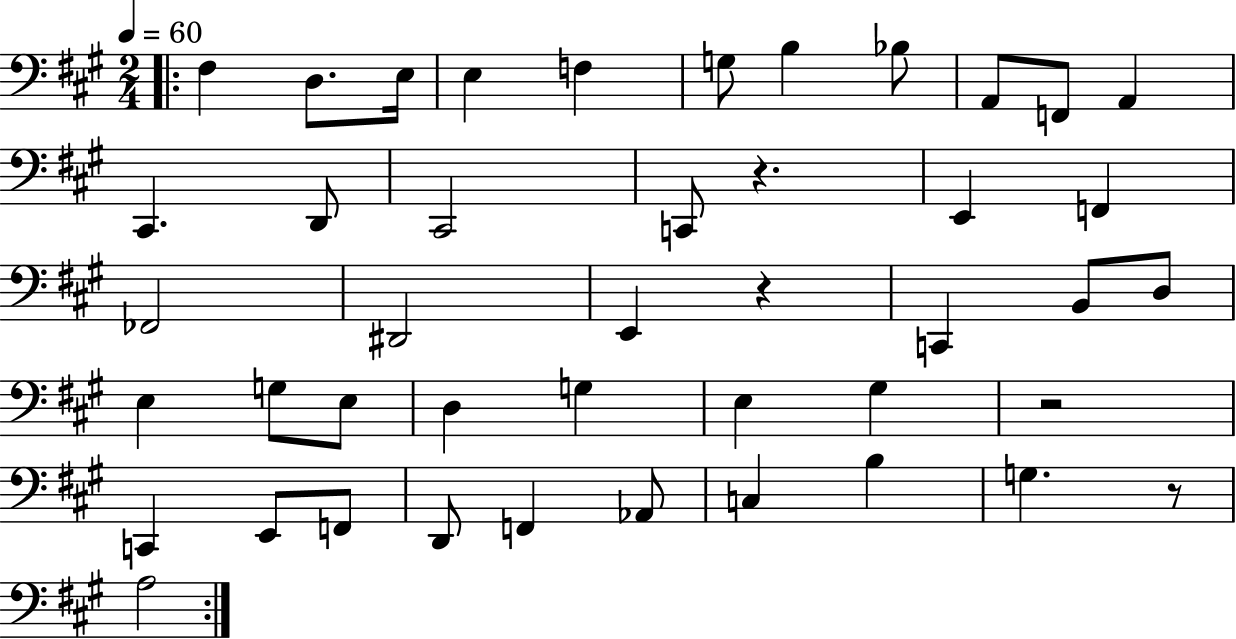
X:1
T:
M:2/4
L:1/8
Q:1/4=60
K:A clef=bass
|: F,2 D,3/2 E,/2 | E,2 =F,2 | =G, B,2 _B, | A,, =F,, A,,2 |
C,,3 D,, | C,,4 | =C,, z3 | E,,2 =F,,2 |
_F,,4 | ^D,,4 | E,,2 z2 | =C,,2 B,, D, |
E,2 =G, E, | D,2 =G,2 | E,2 G,2 | z4 |
=C,,2 E,, =F,, | D,, =F,,2 _A,, | =C,2 B,2 | =G,3 z |
A,4 :|